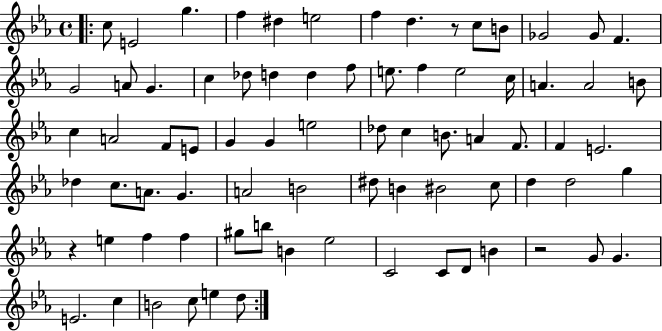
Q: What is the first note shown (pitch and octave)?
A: C5